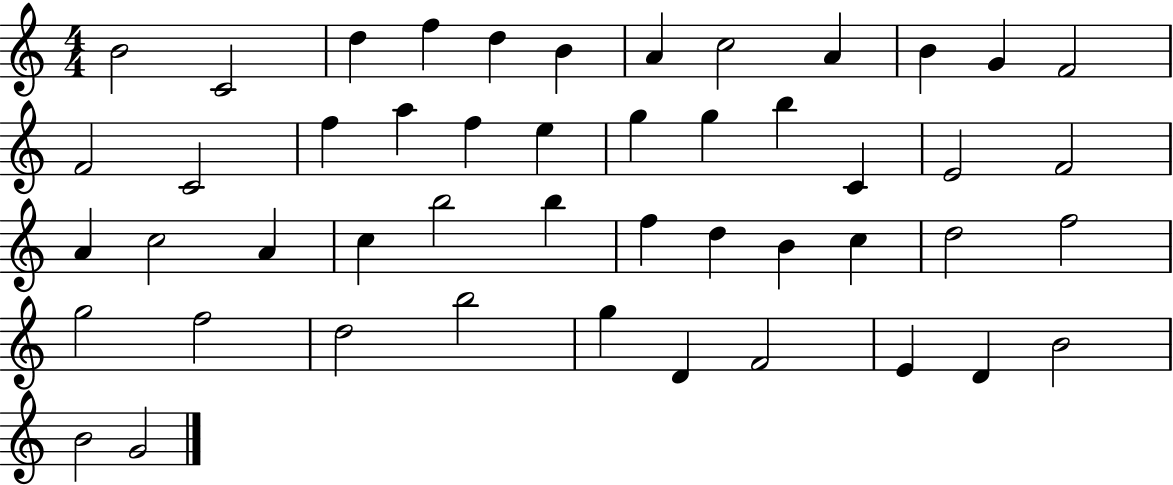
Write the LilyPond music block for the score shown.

{
  \clef treble
  \numericTimeSignature
  \time 4/4
  \key c \major
  b'2 c'2 | d''4 f''4 d''4 b'4 | a'4 c''2 a'4 | b'4 g'4 f'2 | \break f'2 c'2 | f''4 a''4 f''4 e''4 | g''4 g''4 b''4 c'4 | e'2 f'2 | \break a'4 c''2 a'4 | c''4 b''2 b''4 | f''4 d''4 b'4 c''4 | d''2 f''2 | \break g''2 f''2 | d''2 b''2 | g''4 d'4 f'2 | e'4 d'4 b'2 | \break b'2 g'2 | \bar "|."
}